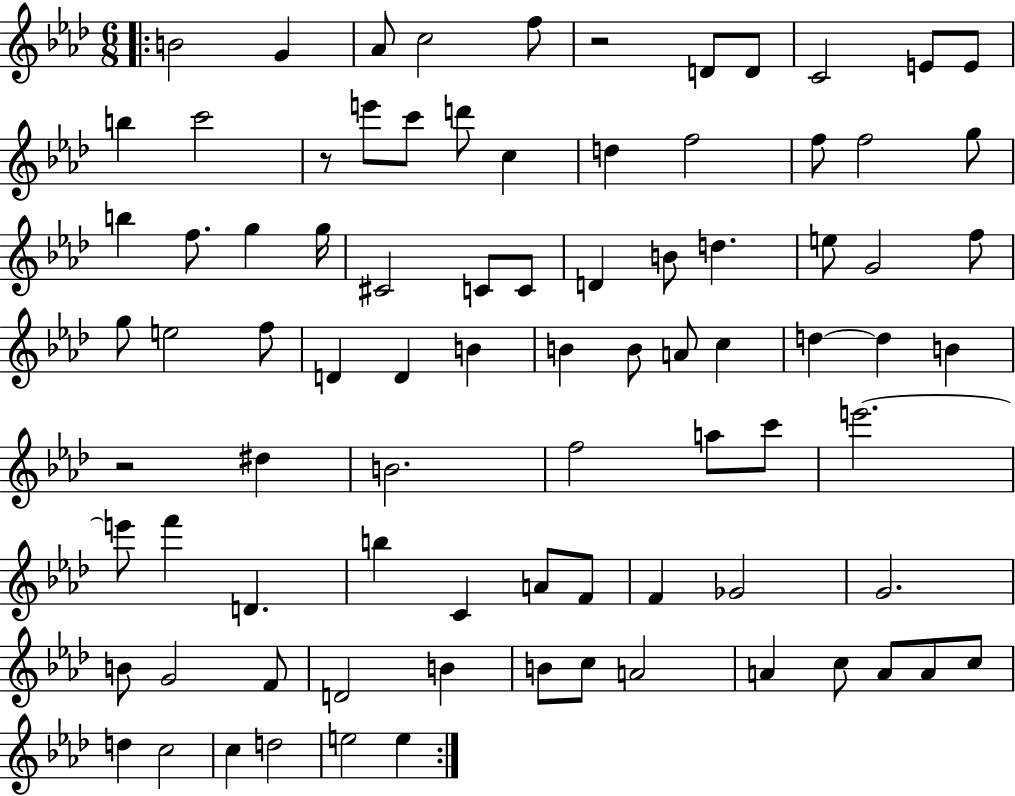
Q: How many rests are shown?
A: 3